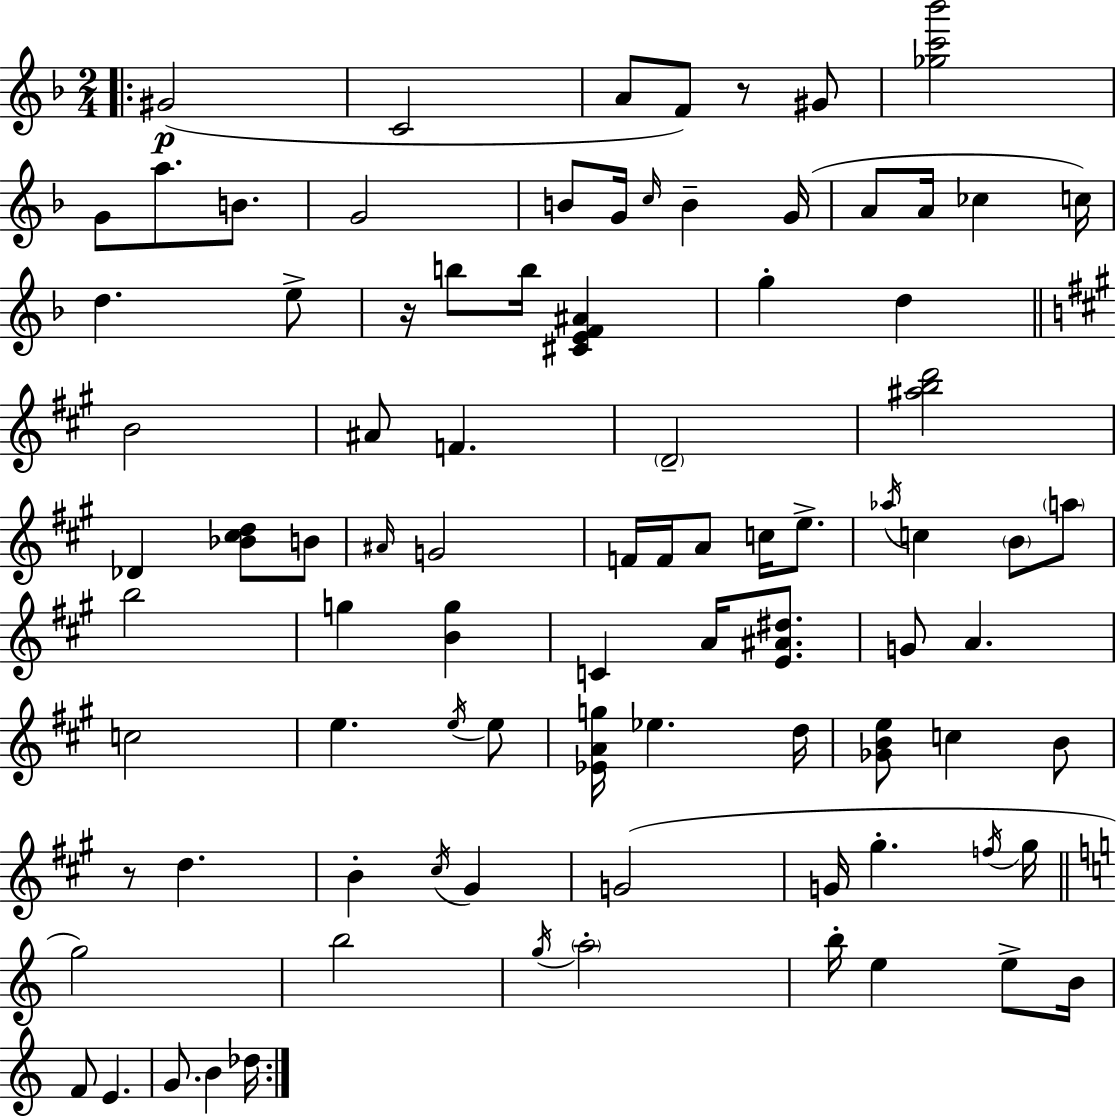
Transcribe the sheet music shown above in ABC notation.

X:1
T:
M:2/4
L:1/8
K:Dm
|: (!p!^G4 | C4 | A F) z ^G | [_gc'b']4 |
G a3/2 =B3/2 | G4 | =B G/2 {c/2} !tenuto!=B2 (G/2 | A A/2 _c2 =c/2) |
d3 !accent!e | z/2 =b =b/2 [^CEF^A]2 | .g2 d2 ||
K:A
B4 | ^A =F3 | !tenuto!D4 | [^abd']4 |
_D2 [_Bc=d] =B | {^A/2} =G4 | =F/2 =F/2 A =c/2 !accent!e3/2 | {/_a/2} =c2 B =a |
b4 | =g2 [B=g]2 | =C2 A/2 [E^A^d]3/2 | =G A3 |
=c4 | e3 {/e/2} e | [_EA=g]/2 _e3 d/2 | [_GBe] =c2 B |
z d3 | .B2 {/c/2} G2 | (=G4 | =G/2 .^g3 {/=f/2} ^g/2 ||
K:Am
g4) | b4 | {/g/2} .a4 | .b/2 e2 !accent!e B/2 |
F E3 | G3/2 B2 _d/2 :|